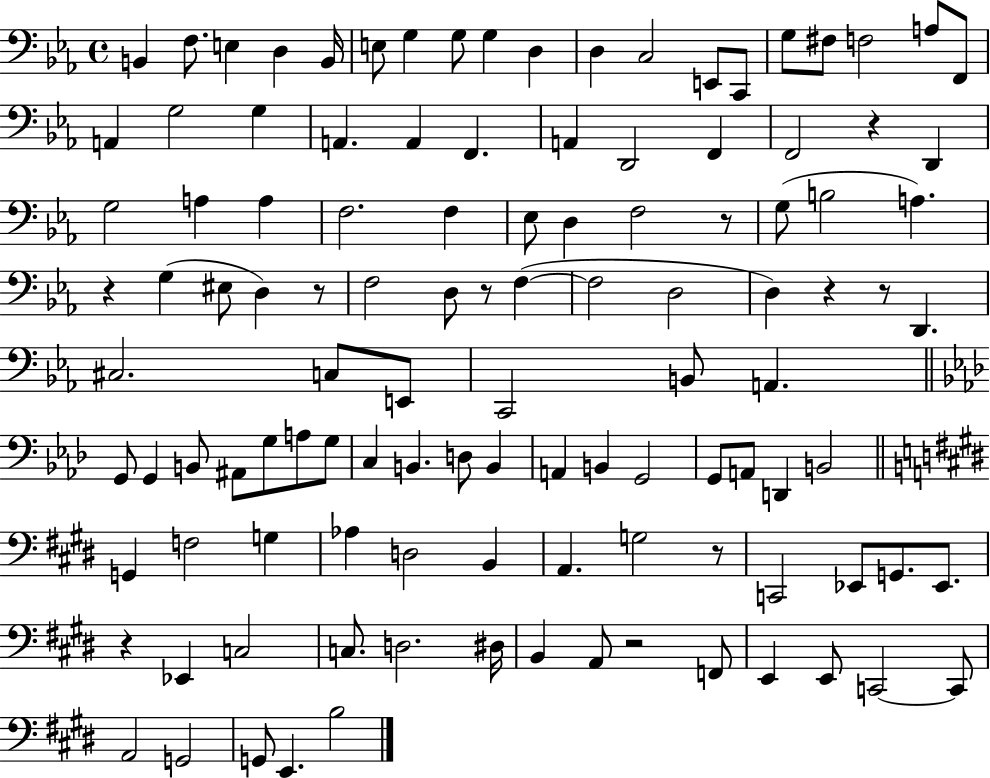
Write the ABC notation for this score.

X:1
T:
M:C
L:1/8
K:Eb clef=bass
=B,,2 F,3/2 =E,2 D,2 =B,,/2 | =E, G,2 G, G,2 D,2 | D,2 C,4 =E,, C,, | G, ^F, =F,4 =A, =F,, |
=A,,2 G,4 G,2 | =A,,3 =A,,2 F,,3 | =A,,2 D,,4 F,,2 | F,,4 z2 D,,2 |
G,4 =A,2 =A,2 | F,6 F,2 | E, D,2 F,4 z | (G, =B,4 =A,3) |
z2 (G,2 ^E, D,2) z | F,4 D, z (F,2- | F,4 D,4 | D,2) z2 z D,,3 |
^C,6 =C, =E,, | C,,4 =B,, =A,,3 ||
K:Ab clef=bass
G,, G,,2 =B,, ^A,, G, =A, G, | C,2 =B,,3 =D, =B,,2 | =A,,2 =B,,2 G,,4 | G,, =A,, =D,,2 =B,,4 ||
K:E clef=bass
=G,,2 =F,4 =G,2 | _A,2 =D,4 B,,2 | A,,3 =G,4 z | =C,,4 _E,, =G,,3/2 _E,,3/2 |
z2 _E,,2 =C,4 | =C,3/2 =D,6 ^D,/2 | B,,2 A,, z4 =F,, | E,,2 E,, =C,,4- =C,, |
A,,4 =G,,4 | =G,, E,,3 B,4 |]